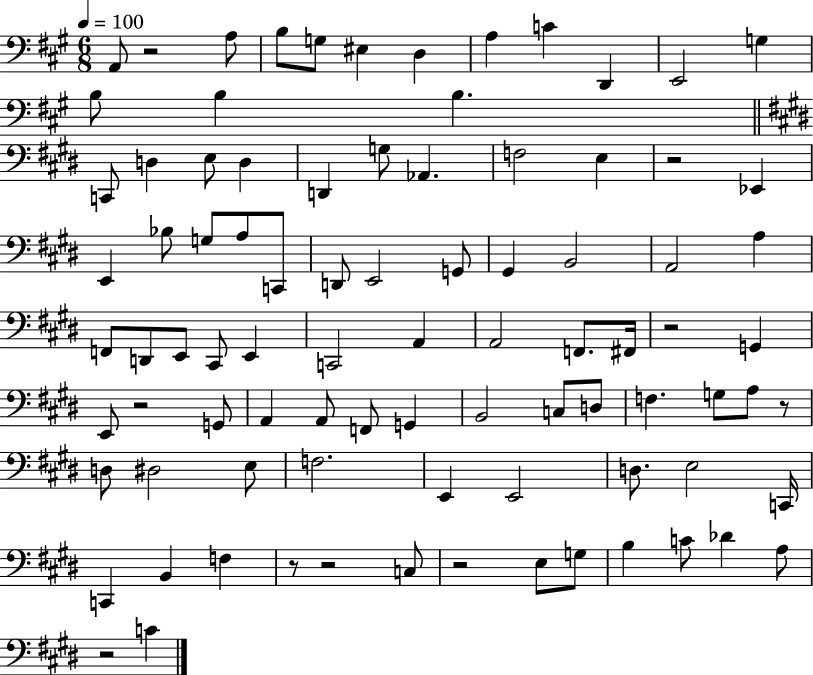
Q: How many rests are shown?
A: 9